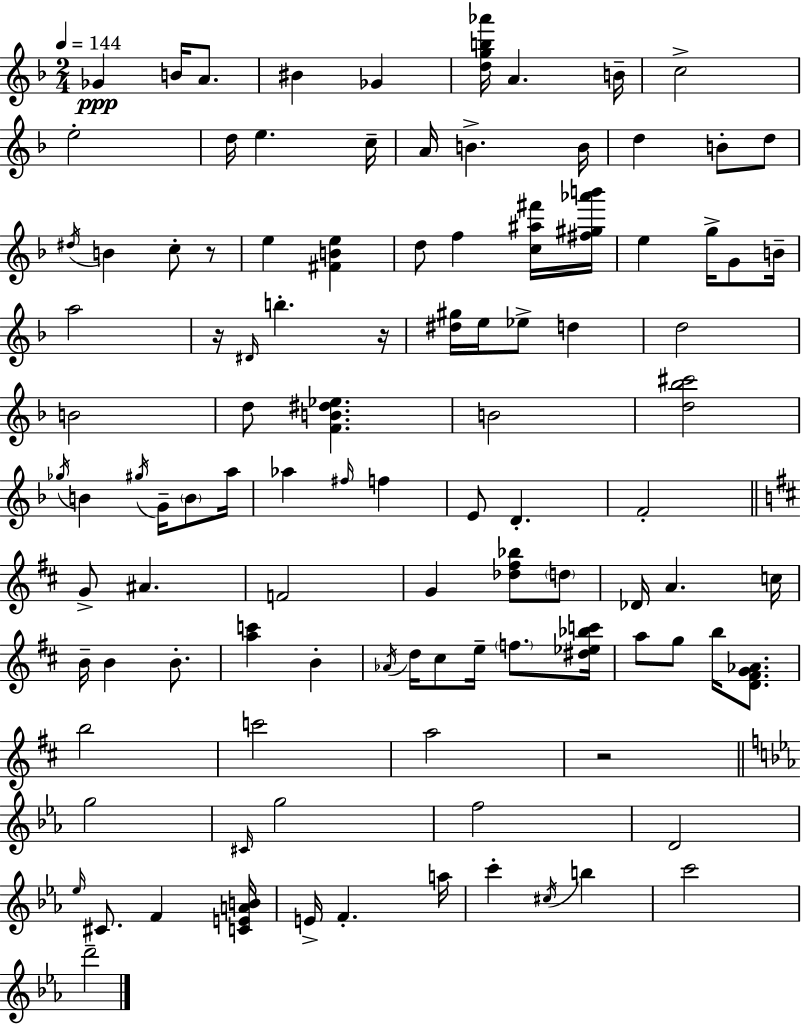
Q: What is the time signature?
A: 2/4